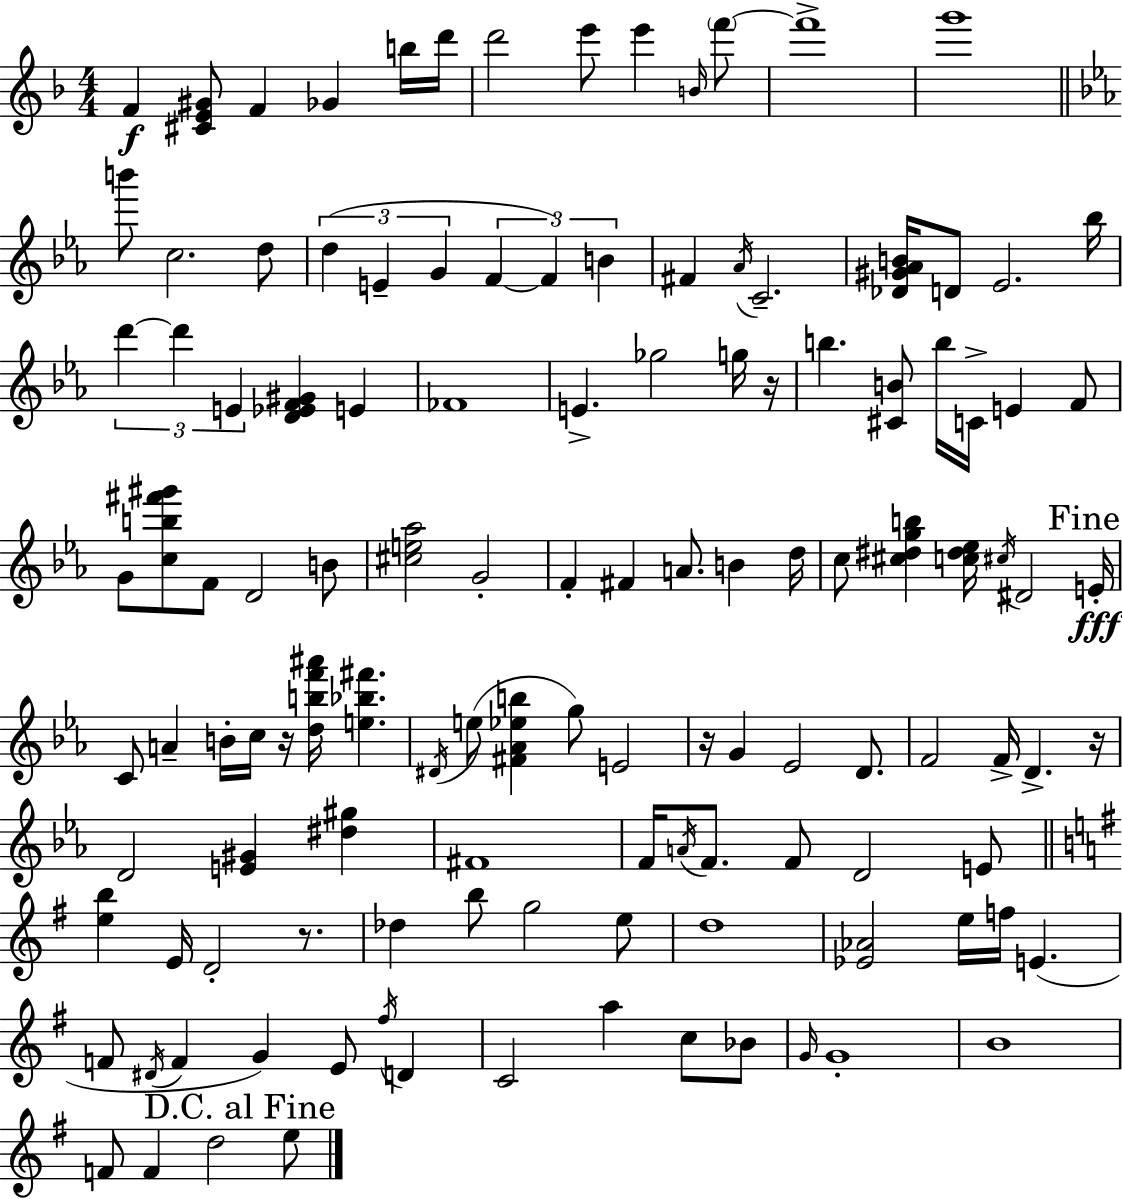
F4/q [C#4,E4,G#4]/e F4/q Gb4/q B5/s D6/s D6/h E6/e E6/q {B4/s} F6/e F6/w G6/w B6/e C5/h. D5/e 3(D5/q E4/q G4/q) 3(F4/q F4/q B4/q) F#4/q {Ab4/s} C4/h. [Db4,G#4,Ab4,B4]/s D4/e Eb4/h. Bb5/s 3(D6/q D6/q E4/q) [D4,Eb4,F4,G#4]/q E4/q Fb4/w E4/q. Gb5/h G5/s R/s B5/q. [C#4,B4]/e B5/s C4/s E4/q F4/e G4/e [C5,B5,F#6,G#6]/e F4/e D4/h B4/e [C#5,E5,Ab5]/h G4/h F4/q F#4/q A4/e. B4/q D5/s C5/e [C#5,D#5,G5,B5]/q [C5,D#5,Eb5]/s {C#5/s} D#4/h E4/s C4/e A4/q B4/s C5/s R/s [D5,B5,F6,A#6]/s [E5,Bb5,F#6]/q. {D#4/s} E5/e [F#4,Ab4,Eb5,B5]/q G5/e E4/h R/s G4/q Eb4/h D4/e. F4/h F4/s D4/q. R/s D4/h [E4,G#4]/q [D#5,G#5]/q F#4/w F4/s {A4/s} F4/e. F4/e D4/h E4/e [E5,B5]/q E4/s D4/h R/e. Db5/q B5/e G5/h E5/e D5/w [Eb4,Ab4]/h E5/s F5/s E4/q. F4/e {D#4/s} F4/q G4/q E4/e {F#5/s} D4/q C4/h A5/q C5/e Bb4/e {G4/s} G4/w B4/w F4/e F4/q D5/h E5/e